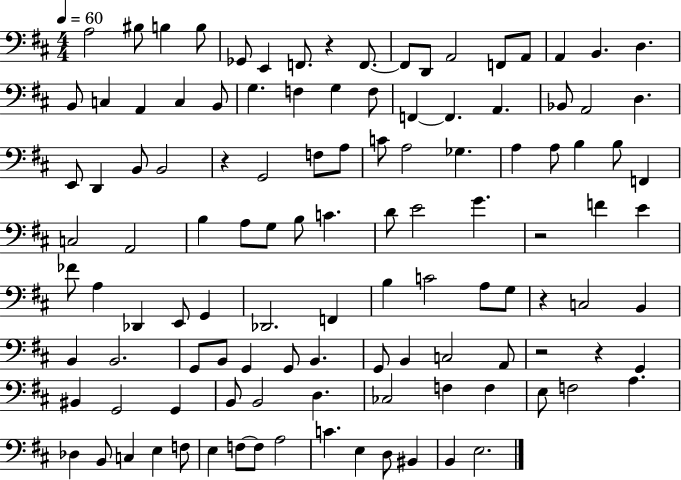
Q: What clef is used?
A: bass